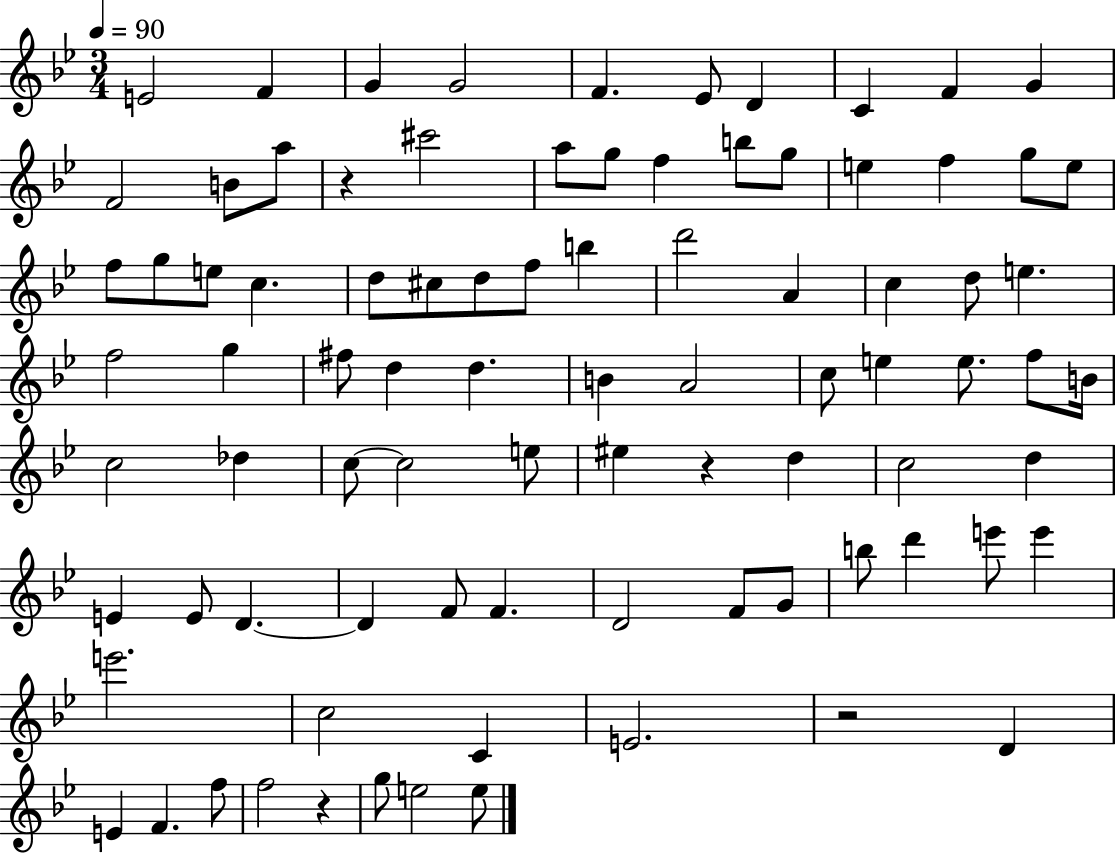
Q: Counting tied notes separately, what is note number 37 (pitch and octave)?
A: E5